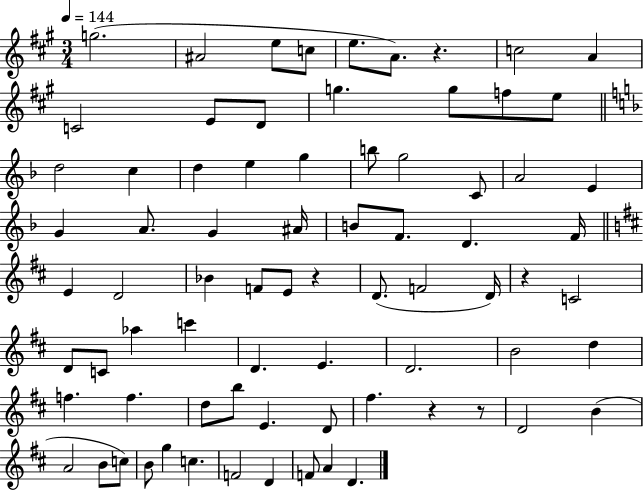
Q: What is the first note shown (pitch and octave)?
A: G5